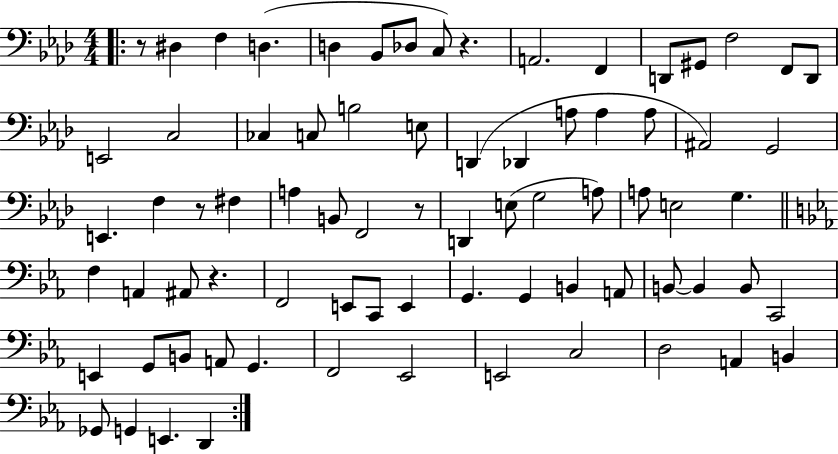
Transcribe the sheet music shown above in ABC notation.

X:1
T:
M:4/4
L:1/8
K:Ab clef=bass
|: z ^D,2 F,2 (=D,3 | =D,2 B,, _D, C,) z3 | =A,,6 F,,2 | =D,, ^G,, F,4 F,, =D,, |
=E,,4 C,4 | _C,2 =C, =B,4 =E, | (=D,,2 _D,,2 =A, =A,2 =A, | ^A,,4) G,,4 |
=E,,3 F,2 z ^F,2 | =A,2 =B,, F,,4 z | =D,,2 (=E, G,4 =A,) | =A, =E,4 G,3 ||
K:Eb clef=bass
F,2 =A,,2 ^A,, z3 | F,,4 =E,, C,, =E,,2 | G,,3 G,,2 =B,,2 =A,, | =B,,- =B,,2 =B,, C,,4 |
=E,,2 G,, =B,, =A,, G,,3 | F,,4 E,,4 | =E,,4 C,4 | D,4 =A,,2 =B,,2 |
_G,, =G,,2 =E,,3 D,,2 :|